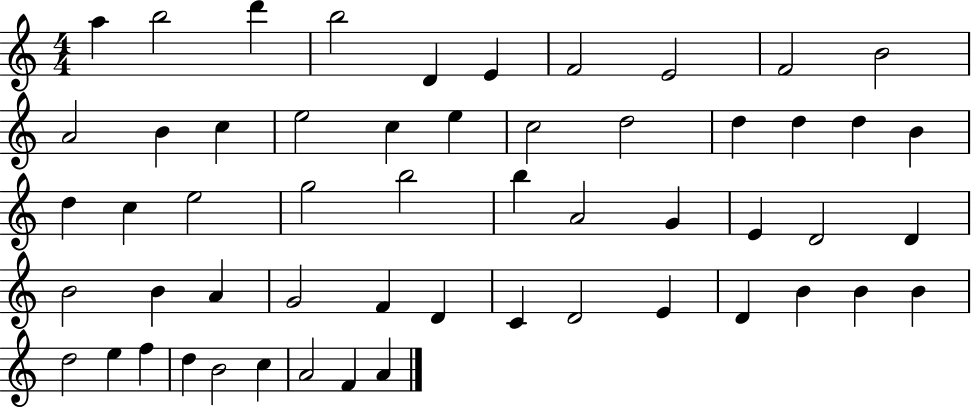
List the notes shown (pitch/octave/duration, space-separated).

A5/q B5/h D6/q B5/h D4/q E4/q F4/h E4/h F4/h B4/h A4/h B4/q C5/q E5/h C5/q E5/q C5/h D5/h D5/q D5/q D5/q B4/q D5/q C5/q E5/h G5/h B5/h B5/q A4/h G4/q E4/q D4/h D4/q B4/h B4/q A4/q G4/h F4/q D4/q C4/q D4/h E4/q D4/q B4/q B4/q B4/q D5/h E5/q F5/q D5/q B4/h C5/q A4/h F4/q A4/q